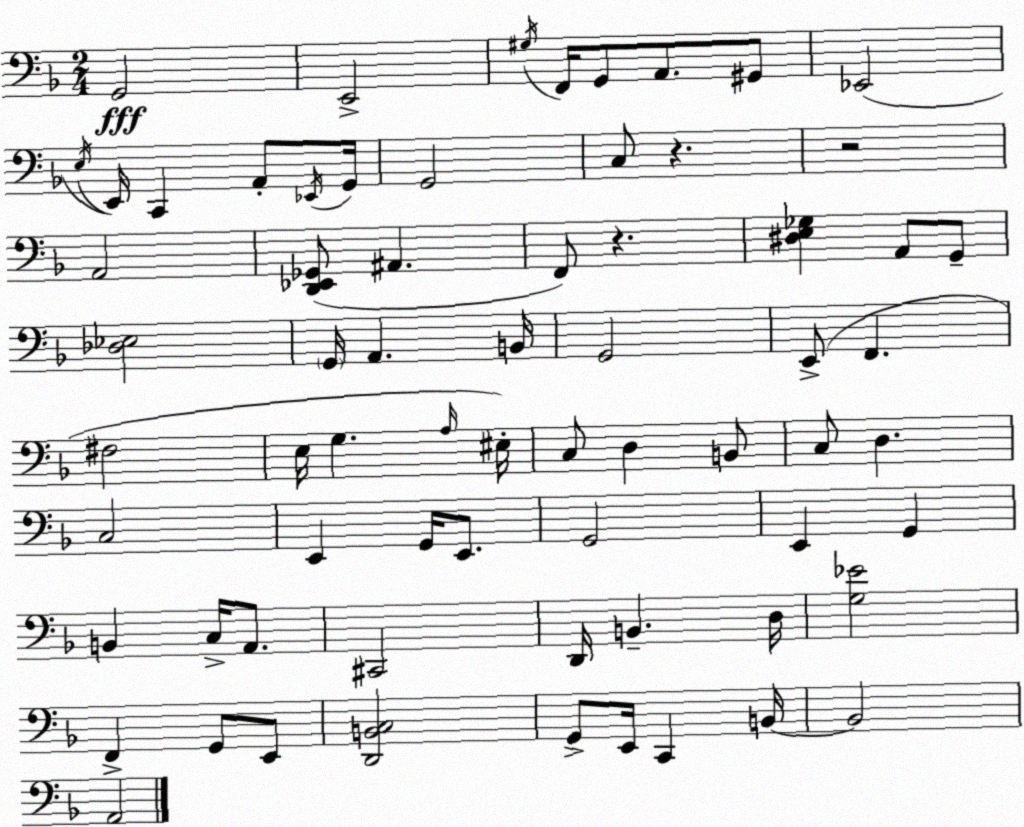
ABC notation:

X:1
T:
M:2/4
L:1/8
K:F clef=bass
!fff!G,,4 | !accent!E,,4 | {/^G,/2} F,,/2 =G,, A,,3/2 ^G,, | (_E,,4 |
{/E,/2} E,,/2) C,,2 .A,, {/_E,,/2} G,,/2 | G,,4 | C, z3 | z4 |
A,,4 | ([D,,_E,,_G,,] ^A,,3 | F,,) z3 | [^D,E,_G,]2 A,, !tenuto!=G,, |
[_D,_E,]4 | G,,/2 A,,3 =B,,/2 | G,,4 | (!accent!E,, F,,3 |
^F,4 | E,/2 G,3 {A,/2} .^E,/2) | C, D,2 =B,, | C, D,3 |
C,4 | E,,2 G,,/2 E,,3/2 | G,,4 | E,,2 G,,2 |
=B,,2 !accent!C,/2 A,,3/2 | ^C,,4 | D,,/2 !tenuto!=B,,3 D,/2 | [G,_E]4 |
!accent!F,,2 G,, E,, | [D,,=B,,C,]4 | !accent!G,, E,,/2 C,,2 =B,,/2- | =B,,4 |
A,,4 |]